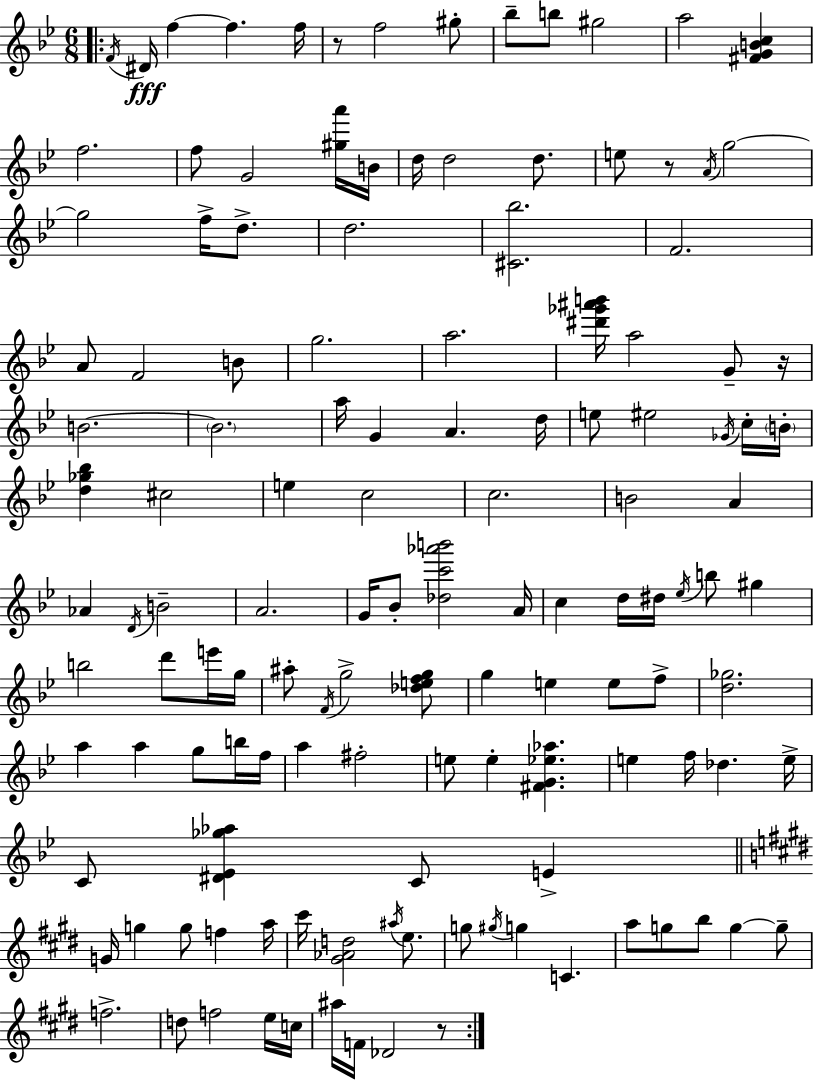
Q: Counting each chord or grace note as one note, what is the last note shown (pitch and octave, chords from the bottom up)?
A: Db4